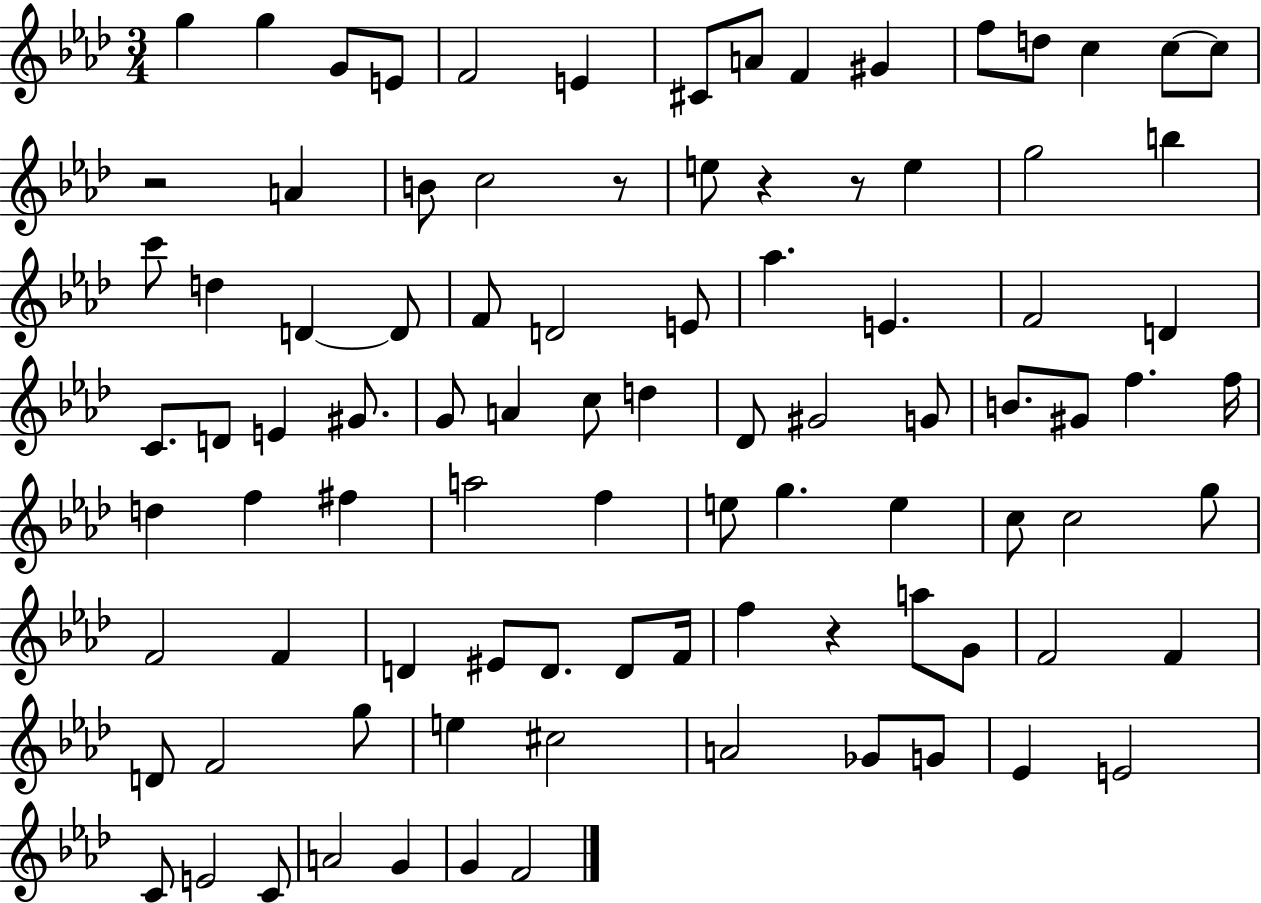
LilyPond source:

{
  \clef treble
  \numericTimeSignature
  \time 3/4
  \key aes \major
  g''4 g''4 g'8 e'8 | f'2 e'4 | cis'8 a'8 f'4 gis'4 | f''8 d''8 c''4 c''8~ c''8 | \break r2 a'4 | b'8 c''2 r8 | e''8 r4 r8 e''4 | g''2 b''4 | \break c'''8 d''4 d'4~ d'8 | f'8 d'2 e'8 | aes''4. e'4. | f'2 d'4 | \break c'8. d'8 e'4 gis'8. | g'8 a'4 c''8 d''4 | des'8 gis'2 g'8 | b'8. gis'8 f''4. f''16 | \break d''4 f''4 fis''4 | a''2 f''4 | e''8 g''4. e''4 | c''8 c''2 g''8 | \break f'2 f'4 | d'4 eis'8 d'8. d'8 f'16 | f''4 r4 a''8 g'8 | f'2 f'4 | \break d'8 f'2 g''8 | e''4 cis''2 | a'2 ges'8 g'8 | ees'4 e'2 | \break c'8 e'2 c'8 | a'2 g'4 | g'4 f'2 | \bar "|."
}